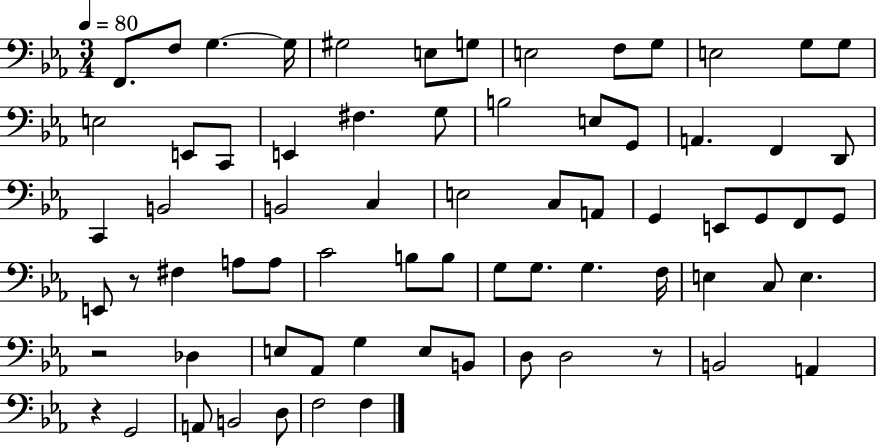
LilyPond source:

{
  \clef bass
  \numericTimeSignature
  \time 3/4
  \key ees \major
  \tempo 4 = 80
  f,8. f8 g4.~ g16 | gis2 e8 g8 | e2 f8 g8 | e2 g8 g8 | \break e2 e,8 c,8 | e,4 fis4. g8 | b2 e8 g,8 | a,4. f,4 d,8 | \break c,4 b,2 | b,2 c4 | e2 c8 a,8 | g,4 e,8 g,8 f,8 g,8 | \break e,8 r8 fis4 a8 a8 | c'2 b8 b8 | g8 g8. g4. f16 | e4 c8 e4. | \break r2 des4 | e8 aes,8 g4 e8 b,8 | d8 d2 r8 | b,2 a,4 | \break r4 g,2 | a,8 b,2 d8 | f2 f4 | \bar "|."
}